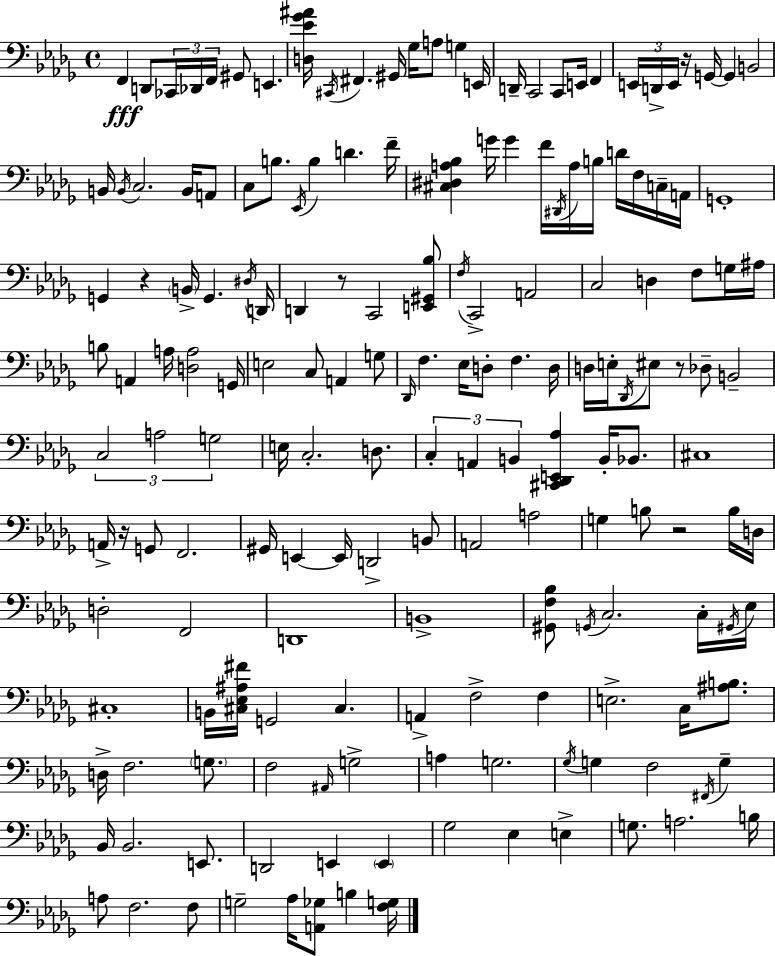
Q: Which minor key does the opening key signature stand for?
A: Bb minor